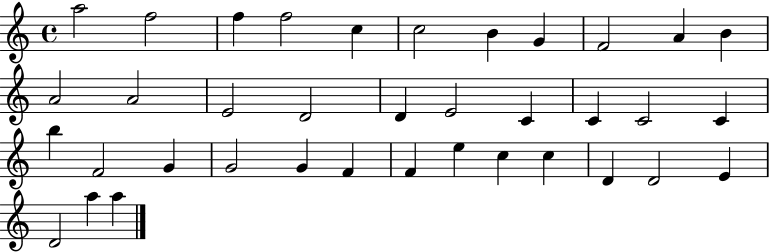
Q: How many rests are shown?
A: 0